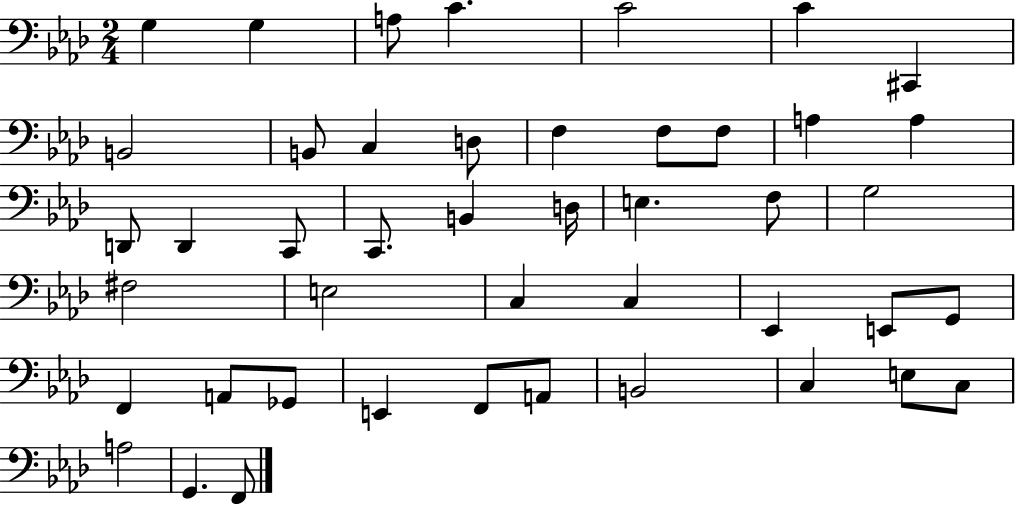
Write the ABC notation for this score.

X:1
T:
M:2/4
L:1/8
K:Ab clef=bass
G,2 G,2 | =A, C3 | C4 | C2 ^C,,2 |
=B,,4 | =B,, C,2 =D, | F,2 F, F, | =A,2 =A,2 |
=D,, =D,,2 C,, | C,,3/2 =B,,2 =D,/2 | =E,3 F, | G,4 |
^F,4 | =E,4 | C,2 C,2 | E,,2 =E,, G,, |
F,,2 =A,, _G,, | =E,,2 F,, =A,, | =B,,4 | C,2 =E, C, |
=A,4 | G,,3 F,, |]